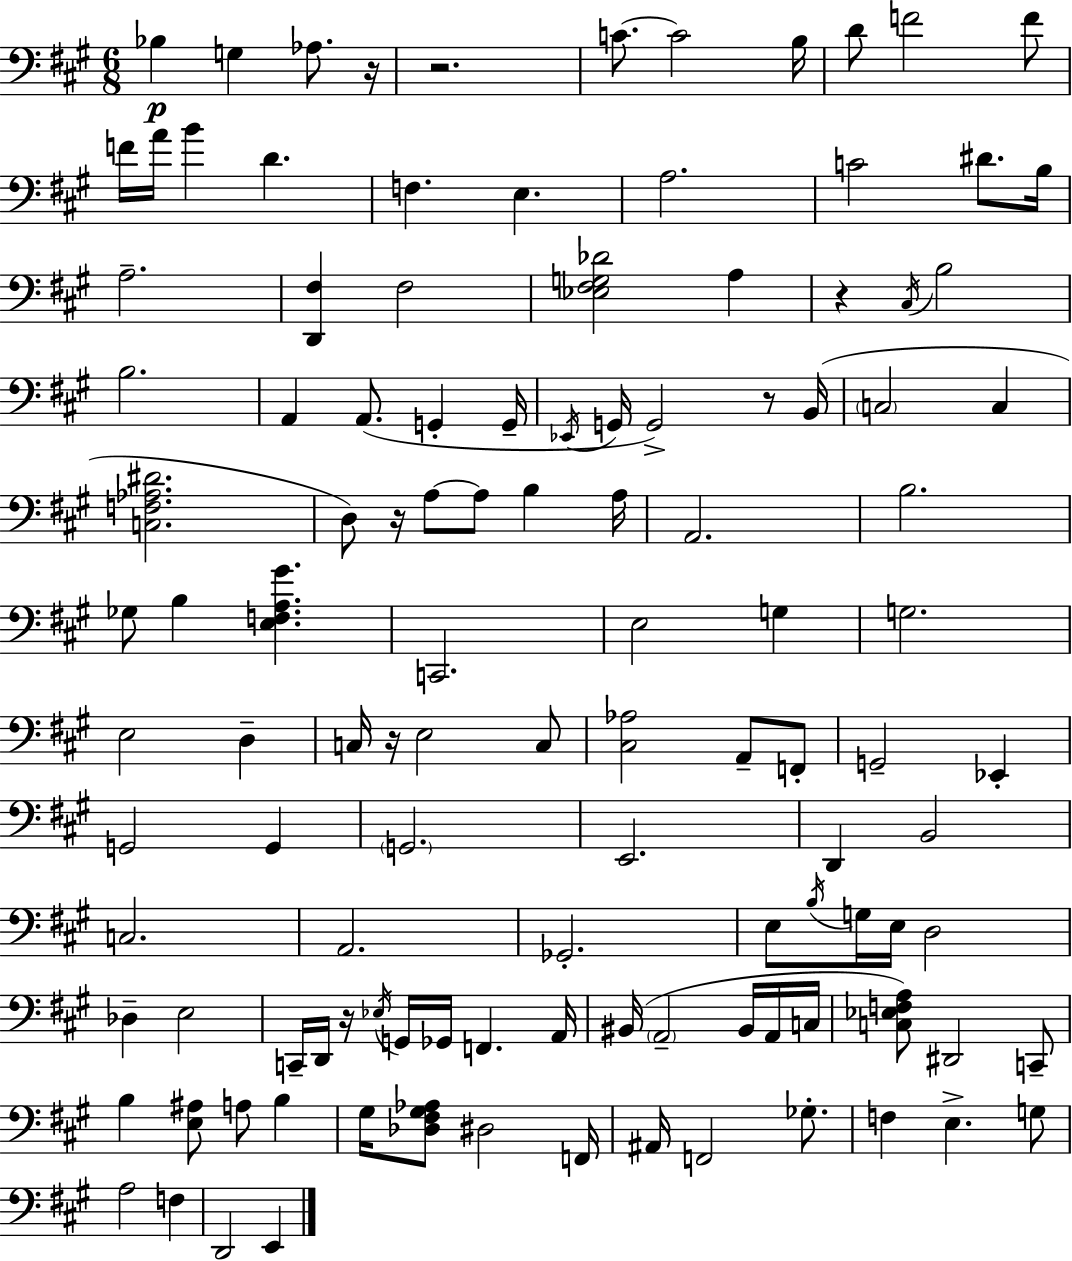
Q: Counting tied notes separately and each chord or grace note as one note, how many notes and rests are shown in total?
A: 118